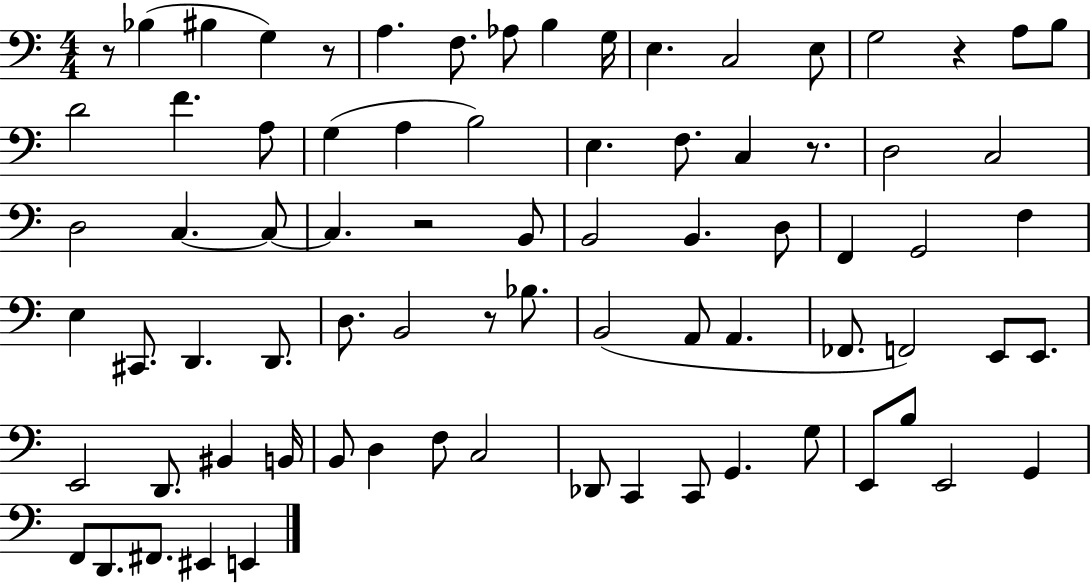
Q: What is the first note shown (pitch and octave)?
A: Bb3